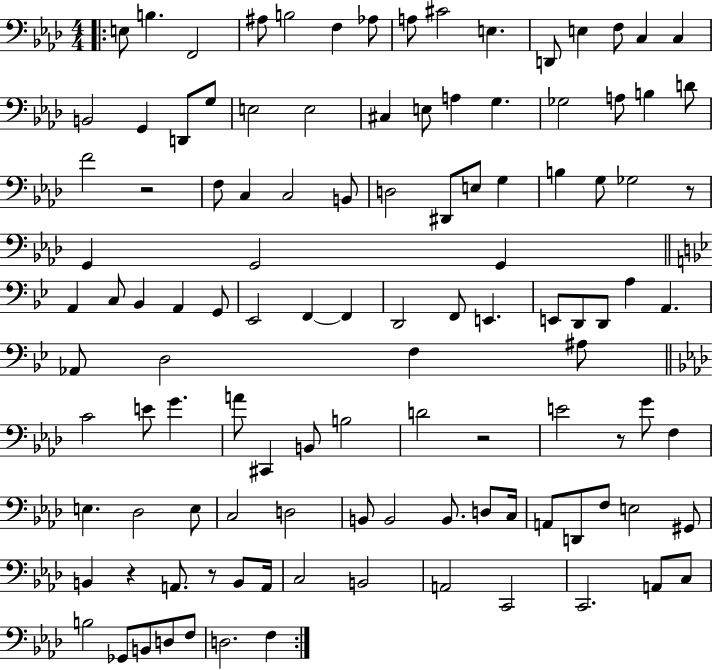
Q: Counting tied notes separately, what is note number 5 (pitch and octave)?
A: B3